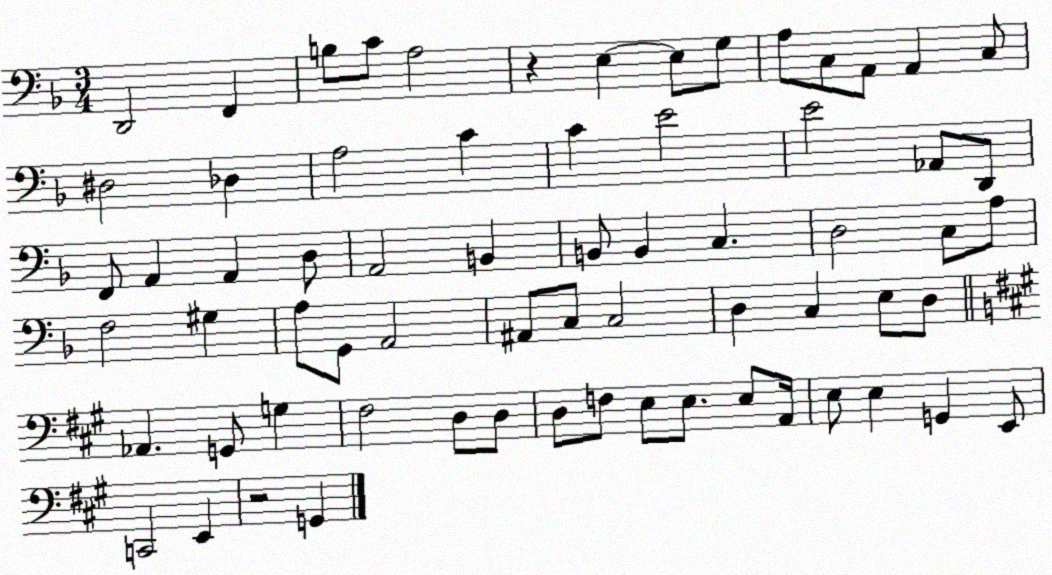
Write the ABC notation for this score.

X:1
T:
M:3/4
L:1/8
K:F clef=bass
D,,4 F,,2 | =B, C A,4 | z2 E,2- E, G, | A, C, A,, A,,2 C, |
^D,4 _D,2 | A,4 C2 | C2 E4 | E4 _A,, D,, |
F,, A,,2 A,,2 D, | A,,4 =B,,2 | =B,, =B,,2 C,3 | D,4 C, A, |
F,4 ^G,2 | A, G,, A,,4 | ^A,, C, C,4 | D,2 C,2 E, D, ||
K:A clef=bass
_A,,3 =G,, =G,2 | F,4 D, D, | D, =F, E, E,3/2 E, A,,/2 | E, E,2 =G,,2 E,, |
=C,,4 E,,2 | z4 =G,,2 |]